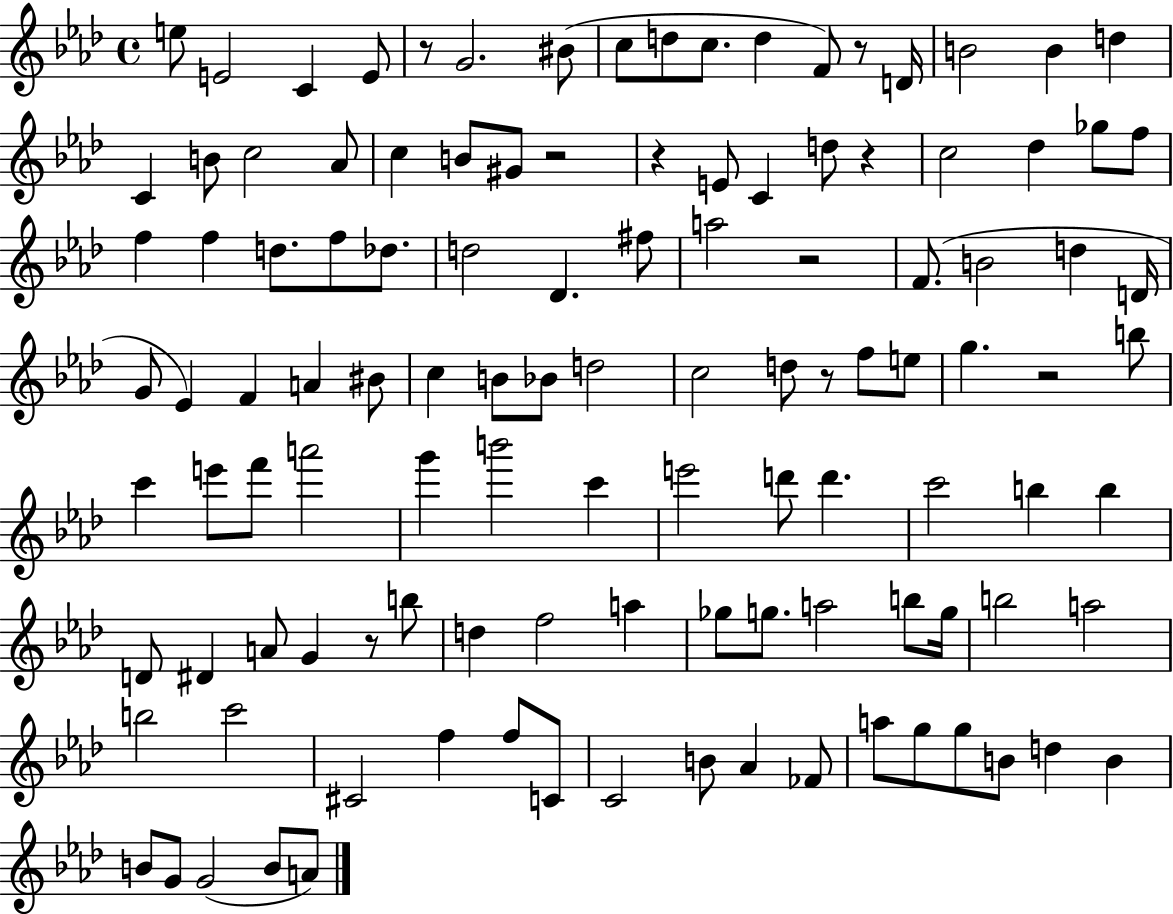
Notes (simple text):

E5/e E4/h C4/q E4/e R/e G4/h. B#4/e C5/e D5/e C5/e. D5/q F4/e R/e D4/s B4/h B4/q D5/q C4/q B4/e C5/h Ab4/e C5/q B4/e G#4/e R/h R/q E4/e C4/q D5/e R/q C5/h Db5/q Gb5/e F5/e F5/q F5/q D5/e. F5/e Db5/e. D5/h Db4/q. F#5/e A5/h R/h F4/e. B4/h D5/q D4/s G4/e Eb4/q F4/q A4/q B#4/e C5/q B4/e Bb4/e D5/h C5/h D5/e R/e F5/e E5/e G5/q. R/h B5/e C6/q E6/e F6/e A6/h G6/q B6/h C6/q E6/h D6/e D6/q. C6/h B5/q B5/q D4/e D#4/q A4/e G4/q R/e B5/e D5/q F5/h A5/q Gb5/e G5/e. A5/h B5/e G5/s B5/h A5/h B5/h C6/h C#4/h F5/q F5/e C4/e C4/h B4/e Ab4/q Fb4/e A5/e G5/e G5/e B4/e D5/q B4/q B4/e G4/e G4/h B4/e A4/e